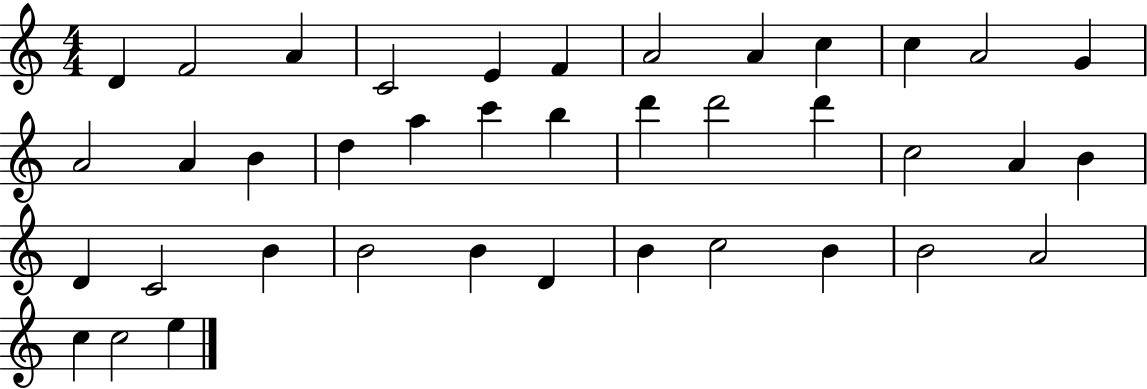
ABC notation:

X:1
T:
M:4/4
L:1/8
K:C
D2 F4 A2 | C4 E2 F2 | A4 A2 c2 | c2 A4 G2 |
A4 A2 B2 | d2 a2 c'2 b2 | d'2 d'4 d'2 | c4 A2 B2 |
D2 C4 B2 | B4 B2 D2 | B2 c4 B2 | B4 A4 |
c2 c4 e2 |]